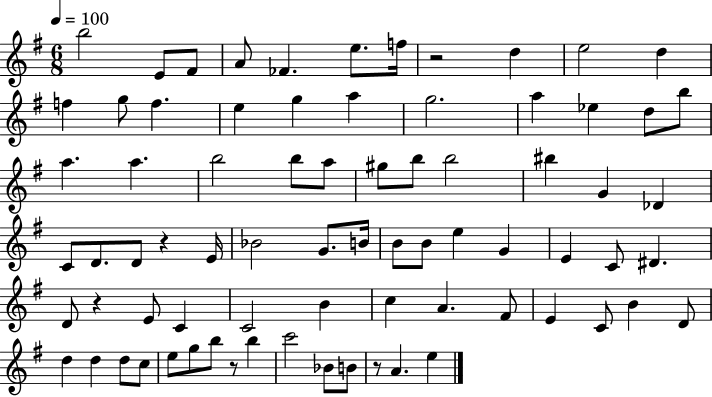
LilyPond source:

{
  \clef treble
  \numericTimeSignature
  \time 6/8
  \key g \major
  \tempo 4 = 100
  b''2 e'8 fis'8 | a'8 fes'4. e''8. f''16 | r2 d''4 | e''2 d''4 | \break f''4 g''8 f''4. | e''4 g''4 a''4 | g''2. | a''4 ees''4 d''8 b''8 | \break a''4. a''4. | b''2 b''8 a''8 | gis''8 b''8 b''2 | bis''4 g'4 des'4 | \break c'8 d'8. d'8 r4 e'16 | bes'2 g'8. b'16 | b'8 b'8 e''4 g'4 | e'4 c'8 dis'4. | \break d'8 r4 e'8 c'4 | c'2 b'4 | c''4 a'4. fis'8 | e'4 c'8 b'4 d'8 | \break d''4 d''4 d''8 c''8 | e''8 g''8 b''8 r8 b''4 | c'''2 bes'8 b'8 | r8 a'4. e''4 | \break \bar "|."
}